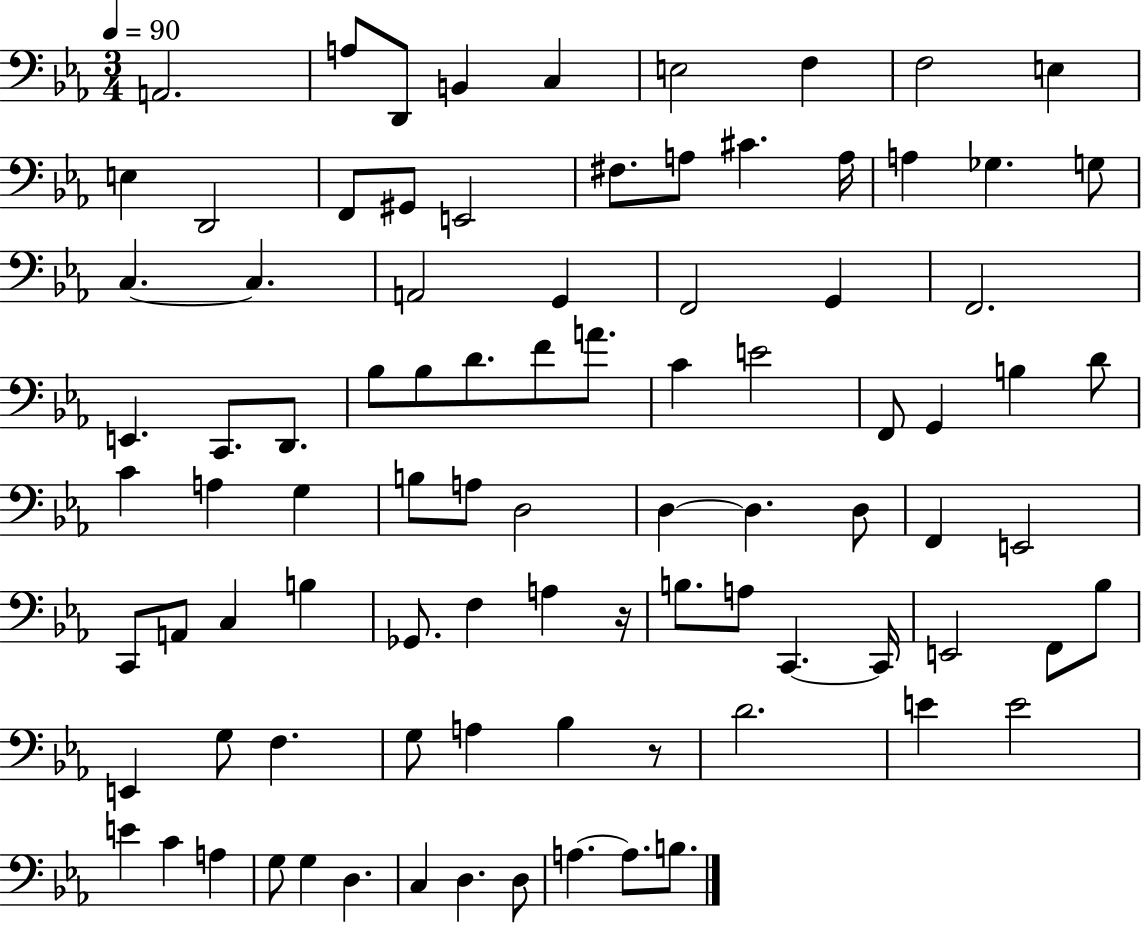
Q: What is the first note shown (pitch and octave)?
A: A2